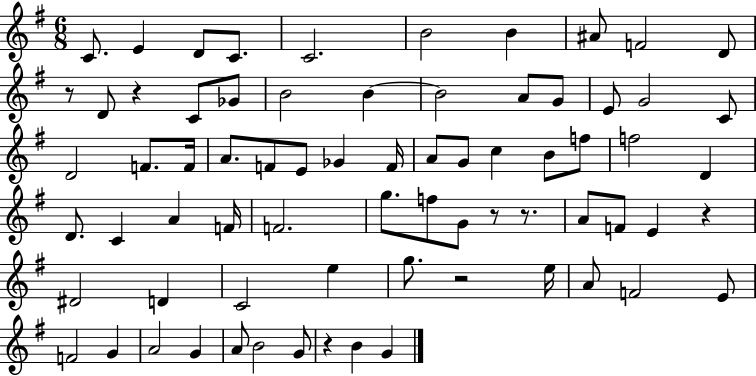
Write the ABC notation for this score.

X:1
T:
M:6/8
L:1/8
K:G
C3/2 E2 D C3/2 | C6 | B4 B2 | ^A =F4 D |
z D z2 C _G | B4 B2- | B4 A G | E G4 C |
D4 =F3/2 =F/2 | A3/2 =F E _G2 =F/2 | A G c2 B =f | =f4 D2 |
D3/2 C2 A2 =F/2 | =F6 | g3/2 =f G z z3/2 | A =F E2 z2 |
^D4 =D2 | C4 e2 | g3/2 z4 e/2 | A =F4 E |
=F4 G2 | A4 G2 | A B4 G | z2 B2 G2 |]